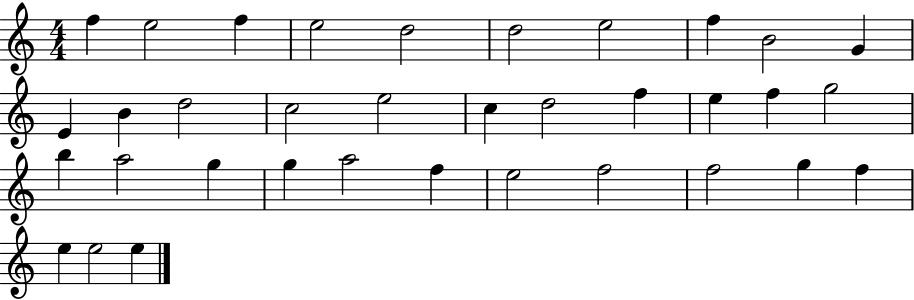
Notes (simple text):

F5/q E5/h F5/q E5/h D5/h D5/h E5/h F5/q B4/h G4/q E4/q B4/q D5/h C5/h E5/h C5/q D5/h F5/q E5/q F5/q G5/h B5/q A5/h G5/q G5/q A5/h F5/q E5/h F5/h F5/h G5/q F5/q E5/q E5/h E5/q